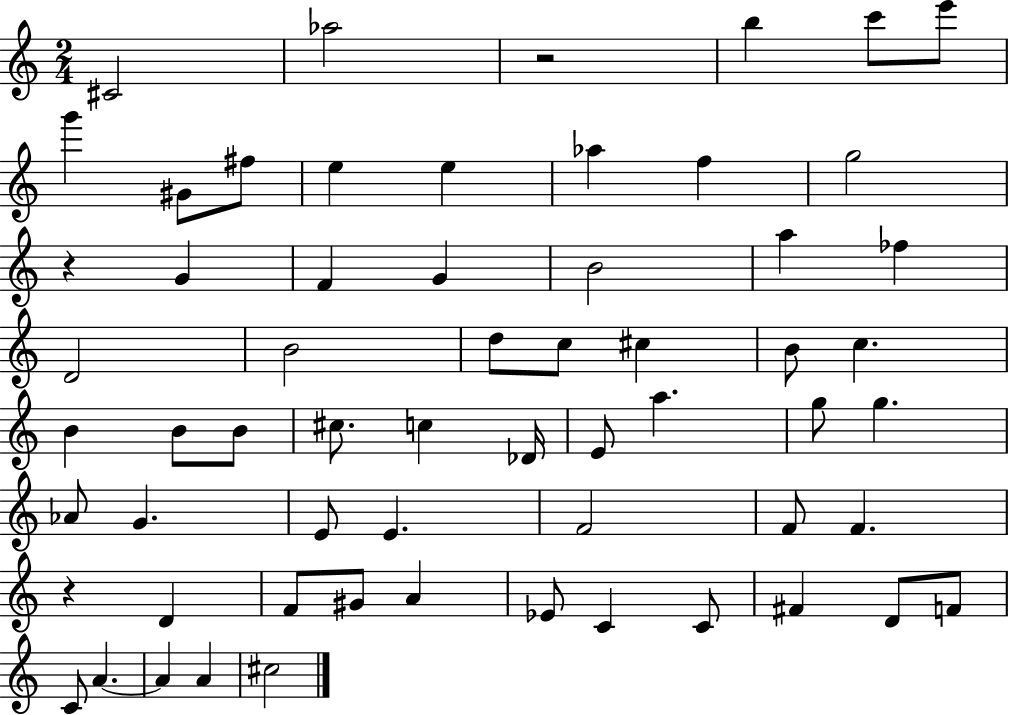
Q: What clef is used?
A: treble